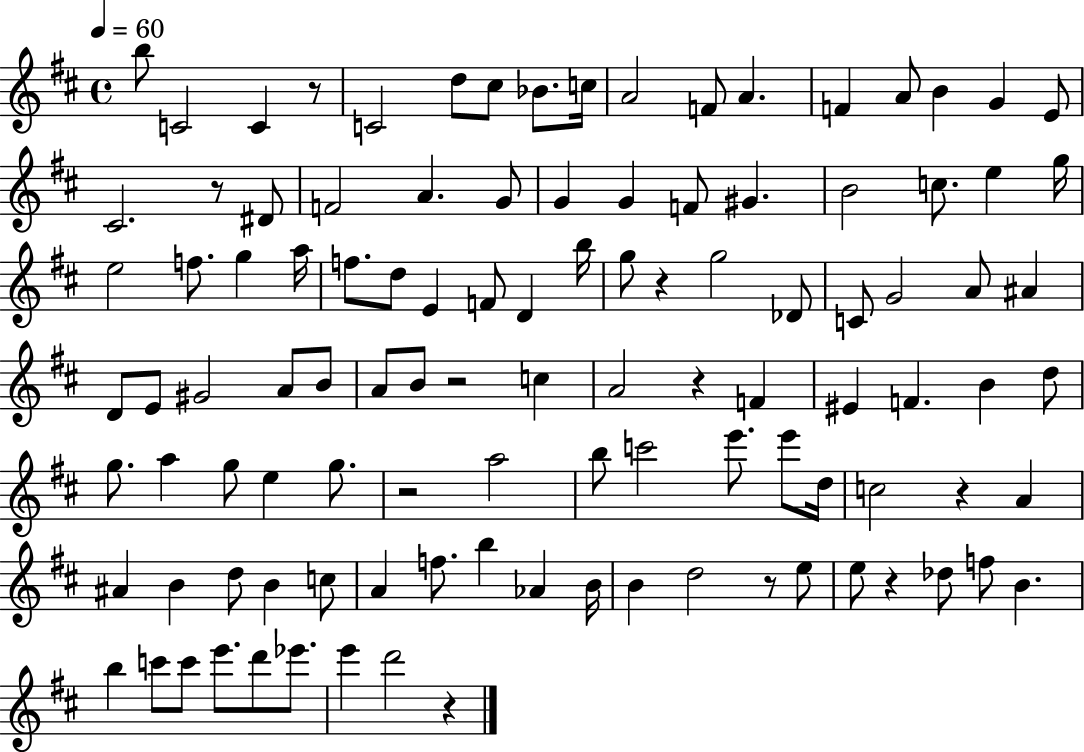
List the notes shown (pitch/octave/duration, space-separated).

B5/e C4/h C4/q R/e C4/h D5/e C#5/e Bb4/e. C5/s A4/h F4/e A4/q. F4/q A4/e B4/q G4/q E4/e C#4/h. R/e D#4/e F4/h A4/q. G4/e G4/q G4/q F4/e G#4/q. B4/h C5/e. E5/q G5/s E5/h F5/e. G5/q A5/s F5/e. D5/e E4/q F4/e D4/q B5/s G5/e R/q G5/h Db4/e C4/e G4/h A4/e A#4/q D4/e E4/e G#4/h A4/e B4/e A4/e B4/e R/h C5/q A4/h R/q F4/q E#4/q F4/q. B4/q D5/e G5/e. A5/q G5/e E5/q G5/e. R/h A5/h B5/e C6/h E6/e. E6/e D5/s C5/h R/q A4/q A#4/q B4/q D5/e B4/q C5/e A4/q F5/e. B5/q Ab4/q B4/s B4/q D5/h R/e E5/e E5/e R/q Db5/e F5/e B4/q. B5/q C6/e C6/e E6/e. D6/e Eb6/e. E6/q D6/h R/q